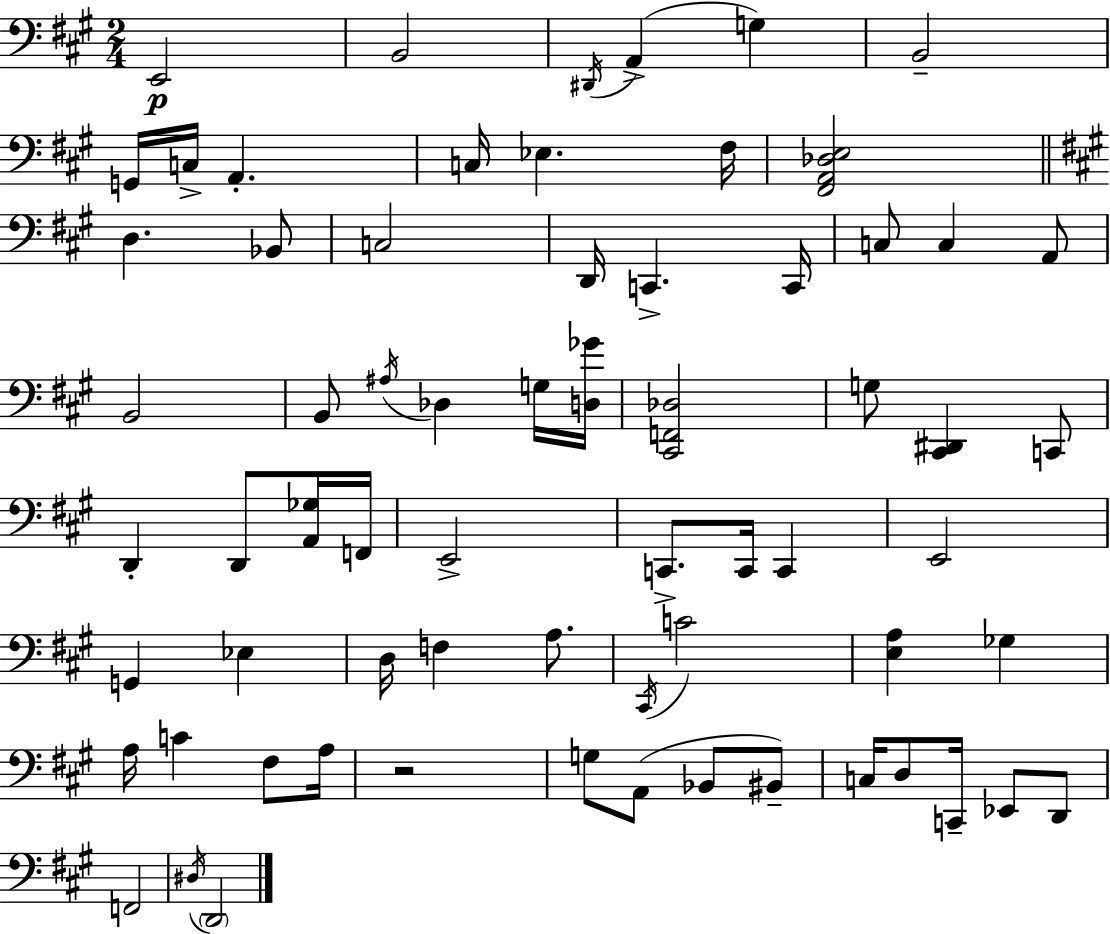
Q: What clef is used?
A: bass